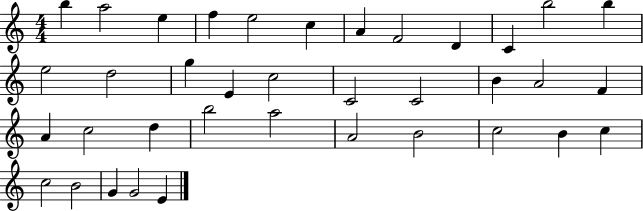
X:1
T:
M:4/4
L:1/8
K:C
b2 a4 e2 | f2 e4 c2 | A2 F4 D2 | C2 b4 b2 |
e4 d4 | g2 E2 c4 | C4 C4 | B2 A4 F2 |
A2 c4 d2 | b4 a4 | A4 B4 | c4 B2 c2 |
c4 B4 | G2 G4 E2 |]